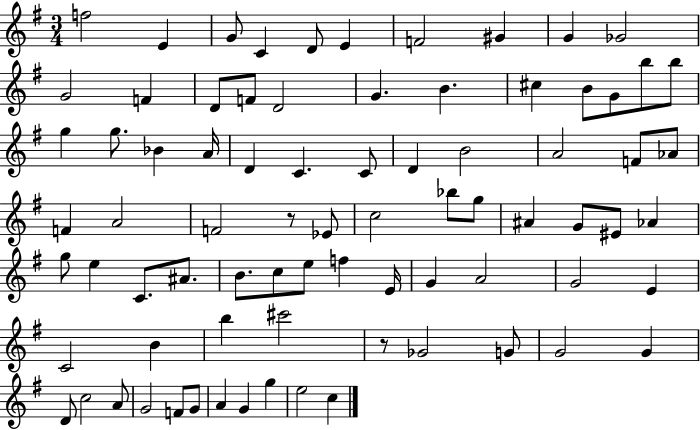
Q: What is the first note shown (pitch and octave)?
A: F5